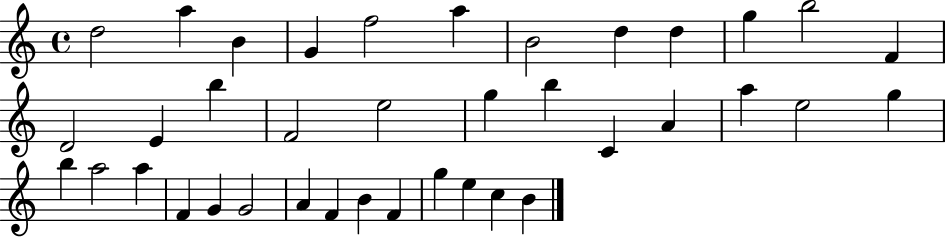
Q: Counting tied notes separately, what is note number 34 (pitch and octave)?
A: F4